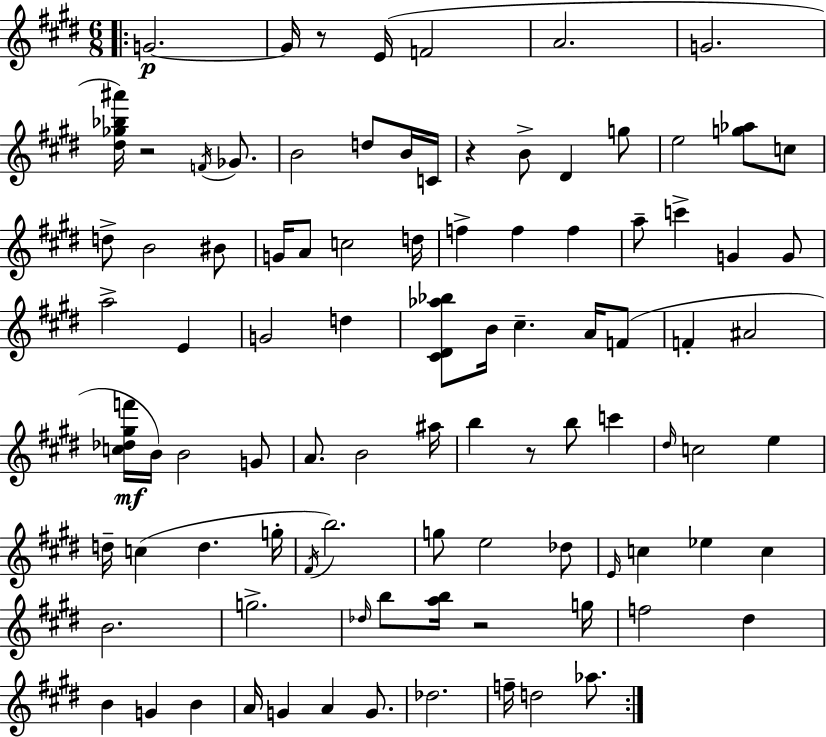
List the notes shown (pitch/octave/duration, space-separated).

G4/h. G4/s R/e E4/s F4/h A4/h. G4/h. [D#5,Gb5,Bb5,A#6]/s R/h {F4/s} Gb4/e. B4/h D5/e B4/s C4/s R/q B4/e D#4/q G5/e E5/h [G5,Ab5]/e C5/e D5/e B4/h B#4/e G4/s A4/e C5/h D5/s F5/q F5/q F5/q A5/e C6/q G4/q G4/e A5/h E4/q G4/h D5/q [C#4,D#4,Ab5,Bb5]/e B4/s C#5/q. A4/s F4/e F4/q A#4/h [C5,Db5,G#5,F6]/s B4/s B4/h G4/e A4/e. B4/h A#5/s B5/q R/e B5/e C6/q {D#5/s} C5/h E5/q D5/s C5/q D5/q. G5/s {F#4/s} B5/h. G5/e E5/h Db5/e {E4/s} C5/q Eb5/q C5/q B4/h. G5/h. {Db5/s} B5/e [A5,B5]/s R/h G5/s F5/h D#5/q B4/q G4/q B4/q A4/s G4/q A4/q G4/e. Db5/h. F5/s D5/h Ab5/e.